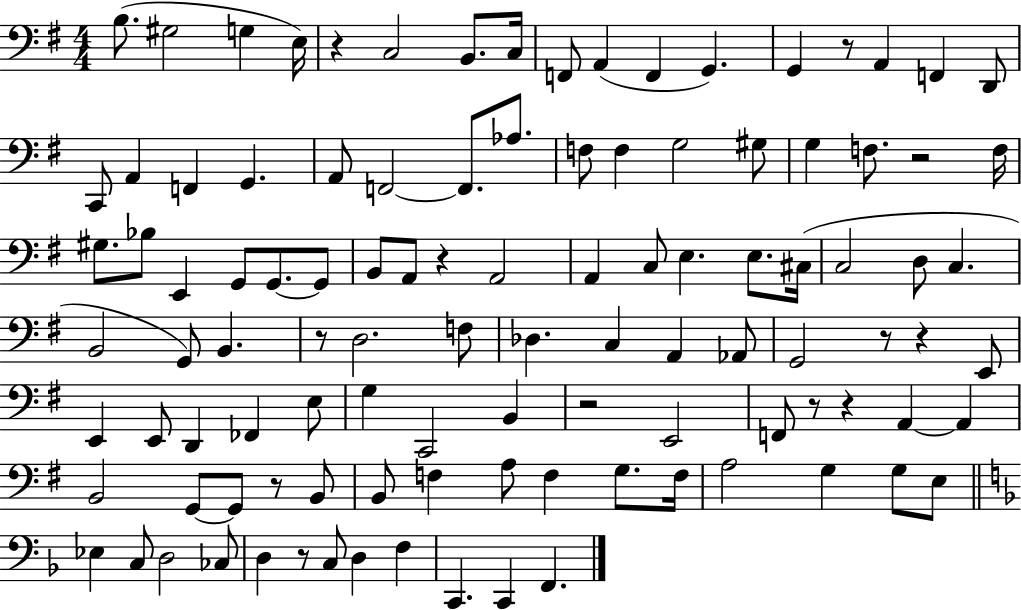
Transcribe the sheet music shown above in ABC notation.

X:1
T:
M:4/4
L:1/8
K:G clef=bass
(B,3/2 ^G,4 =G,2 E,/2) | z2 C,4 B,,3/2 C,/2 | =F,, (A,,2 =F,,2 G,,3) | G,,2 z A,,2 =F,,2 D,, |
C,, A,,2 =F,,2 G,,3 | A,, =F,,4- =F,,3/2 _A,3/2 | =F, =F,2 G,4 ^G, | G,2 =F,3/2 z4 =F,/2 |
^G,3/2 _B, E,,2 =G,, =G,,3/2- =G,, | B,, A,, z2 A,,4 | A,,2 C, E,3 E,3/2 (^C,/2 | C,4 D, C,3 |
B,,4 G,,) B,,3 | z D,6 =F, | _D,3 C,2 A,,2 _A,, | G,,4 z z2 E,, |
E,,2 E,, D,,2 _F,,2 E, | G,2 C,,4 B,,2 | z4 E,,4 | =F,, z z2 A,,2- A,,2 |
B,,4 G,,- G,, z B,, | B,, =F,2 A, =F,2 G,3/2 =F,/2 | A,4 G,2 G, E, ||
K:F clef=bass
_E,2 C, D,4 _C, | D,2 z C, D,2 F,2 | C,,3 C,,2 F,,3 |]